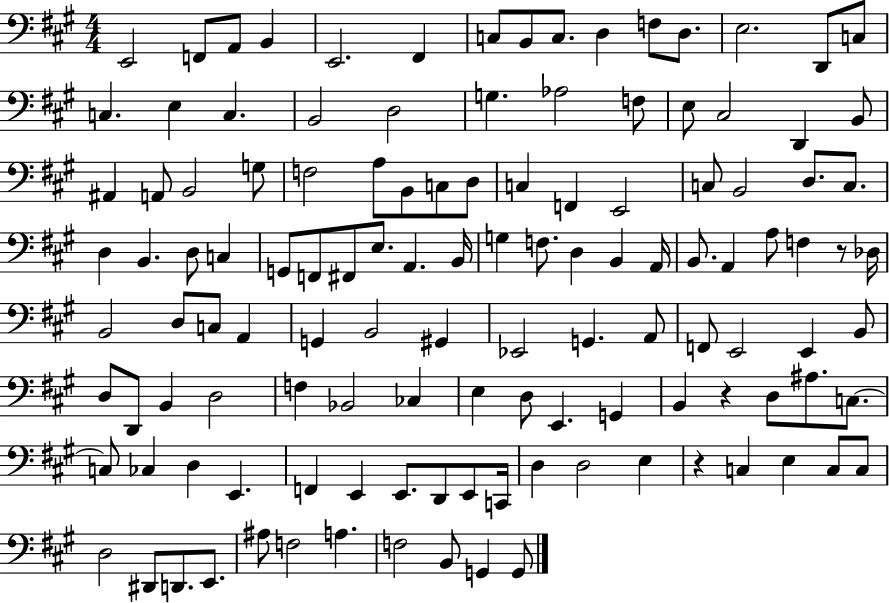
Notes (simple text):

E2/h F2/e A2/e B2/q E2/h. F#2/q C3/e B2/e C3/e. D3/q F3/e D3/e. E3/h. D2/e C3/e C3/q. E3/q C3/q. B2/h D3/h G3/q. Ab3/h F3/e E3/e C#3/h D2/q B2/e A#2/q A2/e B2/h G3/e F3/h A3/e B2/e C3/e D3/e C3/q F2/q E2/h C3/e B2/h D3/e. C3/e. D3/q B2/q. D3/e C3/q G2/e F2/e F#2/e E3/e. A2/q. B2/s G3/q F3/e. D3/q B2/q A2/s B2/e. A2/q A3/e F3/q R/e Db3/s B2/h D3/e C3/e A2/q G2/q B2/h G#2/q Eb2/h G2/q. A2/e F2/e E2/h E2/q B2/e D3/e D2/e B2/q D3/h F3/q Bb2/h Cb3/q E3/q D3/e E2/q. G2/q B2/q R/q D3/e A#3/e. C3/e. C3/e Cb3/q D3/q E2/q. F2/q E2/q E2/e. D2/e E2/e C2/s D3/q D3/h E3/q R/q C3/q E3/q C3/e C3/e D3/h D#2/e D2/e. E2/e. A#3/e F3/h A3/q. F3/h B2/e G2/q G2/e